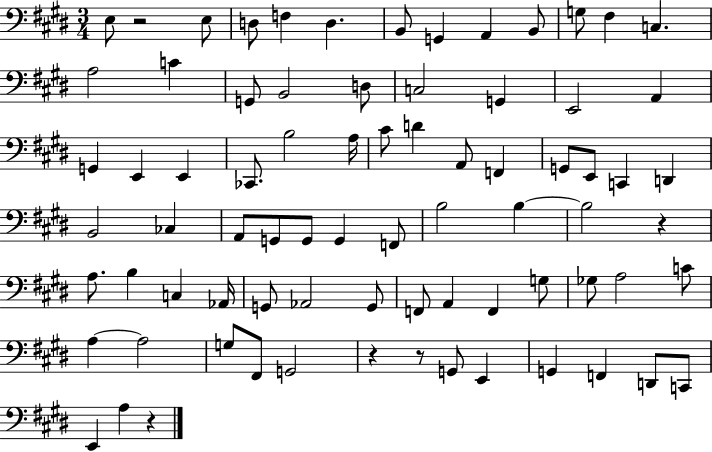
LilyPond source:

{
  \clef bass
  \numericTimeSignature
  \time 3/4
  \key e \major
  e8 r2 e8 | d8 f4 d4. | b,8 g,4 a,4 b,8 | g8 fis4 c4. | \break a2 c'4 | g,8 b,2 d8 | c2 g,4 | e,2 a,4 | \break g,4 e,4 e,4 | ces,8. b2 a16 | cis'8 d'4 a,8 f,4 | g,8 e,8 c,4 d,4 | \break b,2 ces4 | a,8 g,8 g,8 g,4 f,8 | b2 b4~ | b2 r4 | \break a8. b4 c4 aes,16 | g,8 aes,2 g,8 | f,8 a,4 f,4 g8 | ges8 a2 c'8 | \break a4~ a2 | g8 fis,8 g,2 | r4 r8 g,8 e,4 | g,4 f,4 d,8 c,8 | \break e,4 a4 r4 | \bar "|."
}